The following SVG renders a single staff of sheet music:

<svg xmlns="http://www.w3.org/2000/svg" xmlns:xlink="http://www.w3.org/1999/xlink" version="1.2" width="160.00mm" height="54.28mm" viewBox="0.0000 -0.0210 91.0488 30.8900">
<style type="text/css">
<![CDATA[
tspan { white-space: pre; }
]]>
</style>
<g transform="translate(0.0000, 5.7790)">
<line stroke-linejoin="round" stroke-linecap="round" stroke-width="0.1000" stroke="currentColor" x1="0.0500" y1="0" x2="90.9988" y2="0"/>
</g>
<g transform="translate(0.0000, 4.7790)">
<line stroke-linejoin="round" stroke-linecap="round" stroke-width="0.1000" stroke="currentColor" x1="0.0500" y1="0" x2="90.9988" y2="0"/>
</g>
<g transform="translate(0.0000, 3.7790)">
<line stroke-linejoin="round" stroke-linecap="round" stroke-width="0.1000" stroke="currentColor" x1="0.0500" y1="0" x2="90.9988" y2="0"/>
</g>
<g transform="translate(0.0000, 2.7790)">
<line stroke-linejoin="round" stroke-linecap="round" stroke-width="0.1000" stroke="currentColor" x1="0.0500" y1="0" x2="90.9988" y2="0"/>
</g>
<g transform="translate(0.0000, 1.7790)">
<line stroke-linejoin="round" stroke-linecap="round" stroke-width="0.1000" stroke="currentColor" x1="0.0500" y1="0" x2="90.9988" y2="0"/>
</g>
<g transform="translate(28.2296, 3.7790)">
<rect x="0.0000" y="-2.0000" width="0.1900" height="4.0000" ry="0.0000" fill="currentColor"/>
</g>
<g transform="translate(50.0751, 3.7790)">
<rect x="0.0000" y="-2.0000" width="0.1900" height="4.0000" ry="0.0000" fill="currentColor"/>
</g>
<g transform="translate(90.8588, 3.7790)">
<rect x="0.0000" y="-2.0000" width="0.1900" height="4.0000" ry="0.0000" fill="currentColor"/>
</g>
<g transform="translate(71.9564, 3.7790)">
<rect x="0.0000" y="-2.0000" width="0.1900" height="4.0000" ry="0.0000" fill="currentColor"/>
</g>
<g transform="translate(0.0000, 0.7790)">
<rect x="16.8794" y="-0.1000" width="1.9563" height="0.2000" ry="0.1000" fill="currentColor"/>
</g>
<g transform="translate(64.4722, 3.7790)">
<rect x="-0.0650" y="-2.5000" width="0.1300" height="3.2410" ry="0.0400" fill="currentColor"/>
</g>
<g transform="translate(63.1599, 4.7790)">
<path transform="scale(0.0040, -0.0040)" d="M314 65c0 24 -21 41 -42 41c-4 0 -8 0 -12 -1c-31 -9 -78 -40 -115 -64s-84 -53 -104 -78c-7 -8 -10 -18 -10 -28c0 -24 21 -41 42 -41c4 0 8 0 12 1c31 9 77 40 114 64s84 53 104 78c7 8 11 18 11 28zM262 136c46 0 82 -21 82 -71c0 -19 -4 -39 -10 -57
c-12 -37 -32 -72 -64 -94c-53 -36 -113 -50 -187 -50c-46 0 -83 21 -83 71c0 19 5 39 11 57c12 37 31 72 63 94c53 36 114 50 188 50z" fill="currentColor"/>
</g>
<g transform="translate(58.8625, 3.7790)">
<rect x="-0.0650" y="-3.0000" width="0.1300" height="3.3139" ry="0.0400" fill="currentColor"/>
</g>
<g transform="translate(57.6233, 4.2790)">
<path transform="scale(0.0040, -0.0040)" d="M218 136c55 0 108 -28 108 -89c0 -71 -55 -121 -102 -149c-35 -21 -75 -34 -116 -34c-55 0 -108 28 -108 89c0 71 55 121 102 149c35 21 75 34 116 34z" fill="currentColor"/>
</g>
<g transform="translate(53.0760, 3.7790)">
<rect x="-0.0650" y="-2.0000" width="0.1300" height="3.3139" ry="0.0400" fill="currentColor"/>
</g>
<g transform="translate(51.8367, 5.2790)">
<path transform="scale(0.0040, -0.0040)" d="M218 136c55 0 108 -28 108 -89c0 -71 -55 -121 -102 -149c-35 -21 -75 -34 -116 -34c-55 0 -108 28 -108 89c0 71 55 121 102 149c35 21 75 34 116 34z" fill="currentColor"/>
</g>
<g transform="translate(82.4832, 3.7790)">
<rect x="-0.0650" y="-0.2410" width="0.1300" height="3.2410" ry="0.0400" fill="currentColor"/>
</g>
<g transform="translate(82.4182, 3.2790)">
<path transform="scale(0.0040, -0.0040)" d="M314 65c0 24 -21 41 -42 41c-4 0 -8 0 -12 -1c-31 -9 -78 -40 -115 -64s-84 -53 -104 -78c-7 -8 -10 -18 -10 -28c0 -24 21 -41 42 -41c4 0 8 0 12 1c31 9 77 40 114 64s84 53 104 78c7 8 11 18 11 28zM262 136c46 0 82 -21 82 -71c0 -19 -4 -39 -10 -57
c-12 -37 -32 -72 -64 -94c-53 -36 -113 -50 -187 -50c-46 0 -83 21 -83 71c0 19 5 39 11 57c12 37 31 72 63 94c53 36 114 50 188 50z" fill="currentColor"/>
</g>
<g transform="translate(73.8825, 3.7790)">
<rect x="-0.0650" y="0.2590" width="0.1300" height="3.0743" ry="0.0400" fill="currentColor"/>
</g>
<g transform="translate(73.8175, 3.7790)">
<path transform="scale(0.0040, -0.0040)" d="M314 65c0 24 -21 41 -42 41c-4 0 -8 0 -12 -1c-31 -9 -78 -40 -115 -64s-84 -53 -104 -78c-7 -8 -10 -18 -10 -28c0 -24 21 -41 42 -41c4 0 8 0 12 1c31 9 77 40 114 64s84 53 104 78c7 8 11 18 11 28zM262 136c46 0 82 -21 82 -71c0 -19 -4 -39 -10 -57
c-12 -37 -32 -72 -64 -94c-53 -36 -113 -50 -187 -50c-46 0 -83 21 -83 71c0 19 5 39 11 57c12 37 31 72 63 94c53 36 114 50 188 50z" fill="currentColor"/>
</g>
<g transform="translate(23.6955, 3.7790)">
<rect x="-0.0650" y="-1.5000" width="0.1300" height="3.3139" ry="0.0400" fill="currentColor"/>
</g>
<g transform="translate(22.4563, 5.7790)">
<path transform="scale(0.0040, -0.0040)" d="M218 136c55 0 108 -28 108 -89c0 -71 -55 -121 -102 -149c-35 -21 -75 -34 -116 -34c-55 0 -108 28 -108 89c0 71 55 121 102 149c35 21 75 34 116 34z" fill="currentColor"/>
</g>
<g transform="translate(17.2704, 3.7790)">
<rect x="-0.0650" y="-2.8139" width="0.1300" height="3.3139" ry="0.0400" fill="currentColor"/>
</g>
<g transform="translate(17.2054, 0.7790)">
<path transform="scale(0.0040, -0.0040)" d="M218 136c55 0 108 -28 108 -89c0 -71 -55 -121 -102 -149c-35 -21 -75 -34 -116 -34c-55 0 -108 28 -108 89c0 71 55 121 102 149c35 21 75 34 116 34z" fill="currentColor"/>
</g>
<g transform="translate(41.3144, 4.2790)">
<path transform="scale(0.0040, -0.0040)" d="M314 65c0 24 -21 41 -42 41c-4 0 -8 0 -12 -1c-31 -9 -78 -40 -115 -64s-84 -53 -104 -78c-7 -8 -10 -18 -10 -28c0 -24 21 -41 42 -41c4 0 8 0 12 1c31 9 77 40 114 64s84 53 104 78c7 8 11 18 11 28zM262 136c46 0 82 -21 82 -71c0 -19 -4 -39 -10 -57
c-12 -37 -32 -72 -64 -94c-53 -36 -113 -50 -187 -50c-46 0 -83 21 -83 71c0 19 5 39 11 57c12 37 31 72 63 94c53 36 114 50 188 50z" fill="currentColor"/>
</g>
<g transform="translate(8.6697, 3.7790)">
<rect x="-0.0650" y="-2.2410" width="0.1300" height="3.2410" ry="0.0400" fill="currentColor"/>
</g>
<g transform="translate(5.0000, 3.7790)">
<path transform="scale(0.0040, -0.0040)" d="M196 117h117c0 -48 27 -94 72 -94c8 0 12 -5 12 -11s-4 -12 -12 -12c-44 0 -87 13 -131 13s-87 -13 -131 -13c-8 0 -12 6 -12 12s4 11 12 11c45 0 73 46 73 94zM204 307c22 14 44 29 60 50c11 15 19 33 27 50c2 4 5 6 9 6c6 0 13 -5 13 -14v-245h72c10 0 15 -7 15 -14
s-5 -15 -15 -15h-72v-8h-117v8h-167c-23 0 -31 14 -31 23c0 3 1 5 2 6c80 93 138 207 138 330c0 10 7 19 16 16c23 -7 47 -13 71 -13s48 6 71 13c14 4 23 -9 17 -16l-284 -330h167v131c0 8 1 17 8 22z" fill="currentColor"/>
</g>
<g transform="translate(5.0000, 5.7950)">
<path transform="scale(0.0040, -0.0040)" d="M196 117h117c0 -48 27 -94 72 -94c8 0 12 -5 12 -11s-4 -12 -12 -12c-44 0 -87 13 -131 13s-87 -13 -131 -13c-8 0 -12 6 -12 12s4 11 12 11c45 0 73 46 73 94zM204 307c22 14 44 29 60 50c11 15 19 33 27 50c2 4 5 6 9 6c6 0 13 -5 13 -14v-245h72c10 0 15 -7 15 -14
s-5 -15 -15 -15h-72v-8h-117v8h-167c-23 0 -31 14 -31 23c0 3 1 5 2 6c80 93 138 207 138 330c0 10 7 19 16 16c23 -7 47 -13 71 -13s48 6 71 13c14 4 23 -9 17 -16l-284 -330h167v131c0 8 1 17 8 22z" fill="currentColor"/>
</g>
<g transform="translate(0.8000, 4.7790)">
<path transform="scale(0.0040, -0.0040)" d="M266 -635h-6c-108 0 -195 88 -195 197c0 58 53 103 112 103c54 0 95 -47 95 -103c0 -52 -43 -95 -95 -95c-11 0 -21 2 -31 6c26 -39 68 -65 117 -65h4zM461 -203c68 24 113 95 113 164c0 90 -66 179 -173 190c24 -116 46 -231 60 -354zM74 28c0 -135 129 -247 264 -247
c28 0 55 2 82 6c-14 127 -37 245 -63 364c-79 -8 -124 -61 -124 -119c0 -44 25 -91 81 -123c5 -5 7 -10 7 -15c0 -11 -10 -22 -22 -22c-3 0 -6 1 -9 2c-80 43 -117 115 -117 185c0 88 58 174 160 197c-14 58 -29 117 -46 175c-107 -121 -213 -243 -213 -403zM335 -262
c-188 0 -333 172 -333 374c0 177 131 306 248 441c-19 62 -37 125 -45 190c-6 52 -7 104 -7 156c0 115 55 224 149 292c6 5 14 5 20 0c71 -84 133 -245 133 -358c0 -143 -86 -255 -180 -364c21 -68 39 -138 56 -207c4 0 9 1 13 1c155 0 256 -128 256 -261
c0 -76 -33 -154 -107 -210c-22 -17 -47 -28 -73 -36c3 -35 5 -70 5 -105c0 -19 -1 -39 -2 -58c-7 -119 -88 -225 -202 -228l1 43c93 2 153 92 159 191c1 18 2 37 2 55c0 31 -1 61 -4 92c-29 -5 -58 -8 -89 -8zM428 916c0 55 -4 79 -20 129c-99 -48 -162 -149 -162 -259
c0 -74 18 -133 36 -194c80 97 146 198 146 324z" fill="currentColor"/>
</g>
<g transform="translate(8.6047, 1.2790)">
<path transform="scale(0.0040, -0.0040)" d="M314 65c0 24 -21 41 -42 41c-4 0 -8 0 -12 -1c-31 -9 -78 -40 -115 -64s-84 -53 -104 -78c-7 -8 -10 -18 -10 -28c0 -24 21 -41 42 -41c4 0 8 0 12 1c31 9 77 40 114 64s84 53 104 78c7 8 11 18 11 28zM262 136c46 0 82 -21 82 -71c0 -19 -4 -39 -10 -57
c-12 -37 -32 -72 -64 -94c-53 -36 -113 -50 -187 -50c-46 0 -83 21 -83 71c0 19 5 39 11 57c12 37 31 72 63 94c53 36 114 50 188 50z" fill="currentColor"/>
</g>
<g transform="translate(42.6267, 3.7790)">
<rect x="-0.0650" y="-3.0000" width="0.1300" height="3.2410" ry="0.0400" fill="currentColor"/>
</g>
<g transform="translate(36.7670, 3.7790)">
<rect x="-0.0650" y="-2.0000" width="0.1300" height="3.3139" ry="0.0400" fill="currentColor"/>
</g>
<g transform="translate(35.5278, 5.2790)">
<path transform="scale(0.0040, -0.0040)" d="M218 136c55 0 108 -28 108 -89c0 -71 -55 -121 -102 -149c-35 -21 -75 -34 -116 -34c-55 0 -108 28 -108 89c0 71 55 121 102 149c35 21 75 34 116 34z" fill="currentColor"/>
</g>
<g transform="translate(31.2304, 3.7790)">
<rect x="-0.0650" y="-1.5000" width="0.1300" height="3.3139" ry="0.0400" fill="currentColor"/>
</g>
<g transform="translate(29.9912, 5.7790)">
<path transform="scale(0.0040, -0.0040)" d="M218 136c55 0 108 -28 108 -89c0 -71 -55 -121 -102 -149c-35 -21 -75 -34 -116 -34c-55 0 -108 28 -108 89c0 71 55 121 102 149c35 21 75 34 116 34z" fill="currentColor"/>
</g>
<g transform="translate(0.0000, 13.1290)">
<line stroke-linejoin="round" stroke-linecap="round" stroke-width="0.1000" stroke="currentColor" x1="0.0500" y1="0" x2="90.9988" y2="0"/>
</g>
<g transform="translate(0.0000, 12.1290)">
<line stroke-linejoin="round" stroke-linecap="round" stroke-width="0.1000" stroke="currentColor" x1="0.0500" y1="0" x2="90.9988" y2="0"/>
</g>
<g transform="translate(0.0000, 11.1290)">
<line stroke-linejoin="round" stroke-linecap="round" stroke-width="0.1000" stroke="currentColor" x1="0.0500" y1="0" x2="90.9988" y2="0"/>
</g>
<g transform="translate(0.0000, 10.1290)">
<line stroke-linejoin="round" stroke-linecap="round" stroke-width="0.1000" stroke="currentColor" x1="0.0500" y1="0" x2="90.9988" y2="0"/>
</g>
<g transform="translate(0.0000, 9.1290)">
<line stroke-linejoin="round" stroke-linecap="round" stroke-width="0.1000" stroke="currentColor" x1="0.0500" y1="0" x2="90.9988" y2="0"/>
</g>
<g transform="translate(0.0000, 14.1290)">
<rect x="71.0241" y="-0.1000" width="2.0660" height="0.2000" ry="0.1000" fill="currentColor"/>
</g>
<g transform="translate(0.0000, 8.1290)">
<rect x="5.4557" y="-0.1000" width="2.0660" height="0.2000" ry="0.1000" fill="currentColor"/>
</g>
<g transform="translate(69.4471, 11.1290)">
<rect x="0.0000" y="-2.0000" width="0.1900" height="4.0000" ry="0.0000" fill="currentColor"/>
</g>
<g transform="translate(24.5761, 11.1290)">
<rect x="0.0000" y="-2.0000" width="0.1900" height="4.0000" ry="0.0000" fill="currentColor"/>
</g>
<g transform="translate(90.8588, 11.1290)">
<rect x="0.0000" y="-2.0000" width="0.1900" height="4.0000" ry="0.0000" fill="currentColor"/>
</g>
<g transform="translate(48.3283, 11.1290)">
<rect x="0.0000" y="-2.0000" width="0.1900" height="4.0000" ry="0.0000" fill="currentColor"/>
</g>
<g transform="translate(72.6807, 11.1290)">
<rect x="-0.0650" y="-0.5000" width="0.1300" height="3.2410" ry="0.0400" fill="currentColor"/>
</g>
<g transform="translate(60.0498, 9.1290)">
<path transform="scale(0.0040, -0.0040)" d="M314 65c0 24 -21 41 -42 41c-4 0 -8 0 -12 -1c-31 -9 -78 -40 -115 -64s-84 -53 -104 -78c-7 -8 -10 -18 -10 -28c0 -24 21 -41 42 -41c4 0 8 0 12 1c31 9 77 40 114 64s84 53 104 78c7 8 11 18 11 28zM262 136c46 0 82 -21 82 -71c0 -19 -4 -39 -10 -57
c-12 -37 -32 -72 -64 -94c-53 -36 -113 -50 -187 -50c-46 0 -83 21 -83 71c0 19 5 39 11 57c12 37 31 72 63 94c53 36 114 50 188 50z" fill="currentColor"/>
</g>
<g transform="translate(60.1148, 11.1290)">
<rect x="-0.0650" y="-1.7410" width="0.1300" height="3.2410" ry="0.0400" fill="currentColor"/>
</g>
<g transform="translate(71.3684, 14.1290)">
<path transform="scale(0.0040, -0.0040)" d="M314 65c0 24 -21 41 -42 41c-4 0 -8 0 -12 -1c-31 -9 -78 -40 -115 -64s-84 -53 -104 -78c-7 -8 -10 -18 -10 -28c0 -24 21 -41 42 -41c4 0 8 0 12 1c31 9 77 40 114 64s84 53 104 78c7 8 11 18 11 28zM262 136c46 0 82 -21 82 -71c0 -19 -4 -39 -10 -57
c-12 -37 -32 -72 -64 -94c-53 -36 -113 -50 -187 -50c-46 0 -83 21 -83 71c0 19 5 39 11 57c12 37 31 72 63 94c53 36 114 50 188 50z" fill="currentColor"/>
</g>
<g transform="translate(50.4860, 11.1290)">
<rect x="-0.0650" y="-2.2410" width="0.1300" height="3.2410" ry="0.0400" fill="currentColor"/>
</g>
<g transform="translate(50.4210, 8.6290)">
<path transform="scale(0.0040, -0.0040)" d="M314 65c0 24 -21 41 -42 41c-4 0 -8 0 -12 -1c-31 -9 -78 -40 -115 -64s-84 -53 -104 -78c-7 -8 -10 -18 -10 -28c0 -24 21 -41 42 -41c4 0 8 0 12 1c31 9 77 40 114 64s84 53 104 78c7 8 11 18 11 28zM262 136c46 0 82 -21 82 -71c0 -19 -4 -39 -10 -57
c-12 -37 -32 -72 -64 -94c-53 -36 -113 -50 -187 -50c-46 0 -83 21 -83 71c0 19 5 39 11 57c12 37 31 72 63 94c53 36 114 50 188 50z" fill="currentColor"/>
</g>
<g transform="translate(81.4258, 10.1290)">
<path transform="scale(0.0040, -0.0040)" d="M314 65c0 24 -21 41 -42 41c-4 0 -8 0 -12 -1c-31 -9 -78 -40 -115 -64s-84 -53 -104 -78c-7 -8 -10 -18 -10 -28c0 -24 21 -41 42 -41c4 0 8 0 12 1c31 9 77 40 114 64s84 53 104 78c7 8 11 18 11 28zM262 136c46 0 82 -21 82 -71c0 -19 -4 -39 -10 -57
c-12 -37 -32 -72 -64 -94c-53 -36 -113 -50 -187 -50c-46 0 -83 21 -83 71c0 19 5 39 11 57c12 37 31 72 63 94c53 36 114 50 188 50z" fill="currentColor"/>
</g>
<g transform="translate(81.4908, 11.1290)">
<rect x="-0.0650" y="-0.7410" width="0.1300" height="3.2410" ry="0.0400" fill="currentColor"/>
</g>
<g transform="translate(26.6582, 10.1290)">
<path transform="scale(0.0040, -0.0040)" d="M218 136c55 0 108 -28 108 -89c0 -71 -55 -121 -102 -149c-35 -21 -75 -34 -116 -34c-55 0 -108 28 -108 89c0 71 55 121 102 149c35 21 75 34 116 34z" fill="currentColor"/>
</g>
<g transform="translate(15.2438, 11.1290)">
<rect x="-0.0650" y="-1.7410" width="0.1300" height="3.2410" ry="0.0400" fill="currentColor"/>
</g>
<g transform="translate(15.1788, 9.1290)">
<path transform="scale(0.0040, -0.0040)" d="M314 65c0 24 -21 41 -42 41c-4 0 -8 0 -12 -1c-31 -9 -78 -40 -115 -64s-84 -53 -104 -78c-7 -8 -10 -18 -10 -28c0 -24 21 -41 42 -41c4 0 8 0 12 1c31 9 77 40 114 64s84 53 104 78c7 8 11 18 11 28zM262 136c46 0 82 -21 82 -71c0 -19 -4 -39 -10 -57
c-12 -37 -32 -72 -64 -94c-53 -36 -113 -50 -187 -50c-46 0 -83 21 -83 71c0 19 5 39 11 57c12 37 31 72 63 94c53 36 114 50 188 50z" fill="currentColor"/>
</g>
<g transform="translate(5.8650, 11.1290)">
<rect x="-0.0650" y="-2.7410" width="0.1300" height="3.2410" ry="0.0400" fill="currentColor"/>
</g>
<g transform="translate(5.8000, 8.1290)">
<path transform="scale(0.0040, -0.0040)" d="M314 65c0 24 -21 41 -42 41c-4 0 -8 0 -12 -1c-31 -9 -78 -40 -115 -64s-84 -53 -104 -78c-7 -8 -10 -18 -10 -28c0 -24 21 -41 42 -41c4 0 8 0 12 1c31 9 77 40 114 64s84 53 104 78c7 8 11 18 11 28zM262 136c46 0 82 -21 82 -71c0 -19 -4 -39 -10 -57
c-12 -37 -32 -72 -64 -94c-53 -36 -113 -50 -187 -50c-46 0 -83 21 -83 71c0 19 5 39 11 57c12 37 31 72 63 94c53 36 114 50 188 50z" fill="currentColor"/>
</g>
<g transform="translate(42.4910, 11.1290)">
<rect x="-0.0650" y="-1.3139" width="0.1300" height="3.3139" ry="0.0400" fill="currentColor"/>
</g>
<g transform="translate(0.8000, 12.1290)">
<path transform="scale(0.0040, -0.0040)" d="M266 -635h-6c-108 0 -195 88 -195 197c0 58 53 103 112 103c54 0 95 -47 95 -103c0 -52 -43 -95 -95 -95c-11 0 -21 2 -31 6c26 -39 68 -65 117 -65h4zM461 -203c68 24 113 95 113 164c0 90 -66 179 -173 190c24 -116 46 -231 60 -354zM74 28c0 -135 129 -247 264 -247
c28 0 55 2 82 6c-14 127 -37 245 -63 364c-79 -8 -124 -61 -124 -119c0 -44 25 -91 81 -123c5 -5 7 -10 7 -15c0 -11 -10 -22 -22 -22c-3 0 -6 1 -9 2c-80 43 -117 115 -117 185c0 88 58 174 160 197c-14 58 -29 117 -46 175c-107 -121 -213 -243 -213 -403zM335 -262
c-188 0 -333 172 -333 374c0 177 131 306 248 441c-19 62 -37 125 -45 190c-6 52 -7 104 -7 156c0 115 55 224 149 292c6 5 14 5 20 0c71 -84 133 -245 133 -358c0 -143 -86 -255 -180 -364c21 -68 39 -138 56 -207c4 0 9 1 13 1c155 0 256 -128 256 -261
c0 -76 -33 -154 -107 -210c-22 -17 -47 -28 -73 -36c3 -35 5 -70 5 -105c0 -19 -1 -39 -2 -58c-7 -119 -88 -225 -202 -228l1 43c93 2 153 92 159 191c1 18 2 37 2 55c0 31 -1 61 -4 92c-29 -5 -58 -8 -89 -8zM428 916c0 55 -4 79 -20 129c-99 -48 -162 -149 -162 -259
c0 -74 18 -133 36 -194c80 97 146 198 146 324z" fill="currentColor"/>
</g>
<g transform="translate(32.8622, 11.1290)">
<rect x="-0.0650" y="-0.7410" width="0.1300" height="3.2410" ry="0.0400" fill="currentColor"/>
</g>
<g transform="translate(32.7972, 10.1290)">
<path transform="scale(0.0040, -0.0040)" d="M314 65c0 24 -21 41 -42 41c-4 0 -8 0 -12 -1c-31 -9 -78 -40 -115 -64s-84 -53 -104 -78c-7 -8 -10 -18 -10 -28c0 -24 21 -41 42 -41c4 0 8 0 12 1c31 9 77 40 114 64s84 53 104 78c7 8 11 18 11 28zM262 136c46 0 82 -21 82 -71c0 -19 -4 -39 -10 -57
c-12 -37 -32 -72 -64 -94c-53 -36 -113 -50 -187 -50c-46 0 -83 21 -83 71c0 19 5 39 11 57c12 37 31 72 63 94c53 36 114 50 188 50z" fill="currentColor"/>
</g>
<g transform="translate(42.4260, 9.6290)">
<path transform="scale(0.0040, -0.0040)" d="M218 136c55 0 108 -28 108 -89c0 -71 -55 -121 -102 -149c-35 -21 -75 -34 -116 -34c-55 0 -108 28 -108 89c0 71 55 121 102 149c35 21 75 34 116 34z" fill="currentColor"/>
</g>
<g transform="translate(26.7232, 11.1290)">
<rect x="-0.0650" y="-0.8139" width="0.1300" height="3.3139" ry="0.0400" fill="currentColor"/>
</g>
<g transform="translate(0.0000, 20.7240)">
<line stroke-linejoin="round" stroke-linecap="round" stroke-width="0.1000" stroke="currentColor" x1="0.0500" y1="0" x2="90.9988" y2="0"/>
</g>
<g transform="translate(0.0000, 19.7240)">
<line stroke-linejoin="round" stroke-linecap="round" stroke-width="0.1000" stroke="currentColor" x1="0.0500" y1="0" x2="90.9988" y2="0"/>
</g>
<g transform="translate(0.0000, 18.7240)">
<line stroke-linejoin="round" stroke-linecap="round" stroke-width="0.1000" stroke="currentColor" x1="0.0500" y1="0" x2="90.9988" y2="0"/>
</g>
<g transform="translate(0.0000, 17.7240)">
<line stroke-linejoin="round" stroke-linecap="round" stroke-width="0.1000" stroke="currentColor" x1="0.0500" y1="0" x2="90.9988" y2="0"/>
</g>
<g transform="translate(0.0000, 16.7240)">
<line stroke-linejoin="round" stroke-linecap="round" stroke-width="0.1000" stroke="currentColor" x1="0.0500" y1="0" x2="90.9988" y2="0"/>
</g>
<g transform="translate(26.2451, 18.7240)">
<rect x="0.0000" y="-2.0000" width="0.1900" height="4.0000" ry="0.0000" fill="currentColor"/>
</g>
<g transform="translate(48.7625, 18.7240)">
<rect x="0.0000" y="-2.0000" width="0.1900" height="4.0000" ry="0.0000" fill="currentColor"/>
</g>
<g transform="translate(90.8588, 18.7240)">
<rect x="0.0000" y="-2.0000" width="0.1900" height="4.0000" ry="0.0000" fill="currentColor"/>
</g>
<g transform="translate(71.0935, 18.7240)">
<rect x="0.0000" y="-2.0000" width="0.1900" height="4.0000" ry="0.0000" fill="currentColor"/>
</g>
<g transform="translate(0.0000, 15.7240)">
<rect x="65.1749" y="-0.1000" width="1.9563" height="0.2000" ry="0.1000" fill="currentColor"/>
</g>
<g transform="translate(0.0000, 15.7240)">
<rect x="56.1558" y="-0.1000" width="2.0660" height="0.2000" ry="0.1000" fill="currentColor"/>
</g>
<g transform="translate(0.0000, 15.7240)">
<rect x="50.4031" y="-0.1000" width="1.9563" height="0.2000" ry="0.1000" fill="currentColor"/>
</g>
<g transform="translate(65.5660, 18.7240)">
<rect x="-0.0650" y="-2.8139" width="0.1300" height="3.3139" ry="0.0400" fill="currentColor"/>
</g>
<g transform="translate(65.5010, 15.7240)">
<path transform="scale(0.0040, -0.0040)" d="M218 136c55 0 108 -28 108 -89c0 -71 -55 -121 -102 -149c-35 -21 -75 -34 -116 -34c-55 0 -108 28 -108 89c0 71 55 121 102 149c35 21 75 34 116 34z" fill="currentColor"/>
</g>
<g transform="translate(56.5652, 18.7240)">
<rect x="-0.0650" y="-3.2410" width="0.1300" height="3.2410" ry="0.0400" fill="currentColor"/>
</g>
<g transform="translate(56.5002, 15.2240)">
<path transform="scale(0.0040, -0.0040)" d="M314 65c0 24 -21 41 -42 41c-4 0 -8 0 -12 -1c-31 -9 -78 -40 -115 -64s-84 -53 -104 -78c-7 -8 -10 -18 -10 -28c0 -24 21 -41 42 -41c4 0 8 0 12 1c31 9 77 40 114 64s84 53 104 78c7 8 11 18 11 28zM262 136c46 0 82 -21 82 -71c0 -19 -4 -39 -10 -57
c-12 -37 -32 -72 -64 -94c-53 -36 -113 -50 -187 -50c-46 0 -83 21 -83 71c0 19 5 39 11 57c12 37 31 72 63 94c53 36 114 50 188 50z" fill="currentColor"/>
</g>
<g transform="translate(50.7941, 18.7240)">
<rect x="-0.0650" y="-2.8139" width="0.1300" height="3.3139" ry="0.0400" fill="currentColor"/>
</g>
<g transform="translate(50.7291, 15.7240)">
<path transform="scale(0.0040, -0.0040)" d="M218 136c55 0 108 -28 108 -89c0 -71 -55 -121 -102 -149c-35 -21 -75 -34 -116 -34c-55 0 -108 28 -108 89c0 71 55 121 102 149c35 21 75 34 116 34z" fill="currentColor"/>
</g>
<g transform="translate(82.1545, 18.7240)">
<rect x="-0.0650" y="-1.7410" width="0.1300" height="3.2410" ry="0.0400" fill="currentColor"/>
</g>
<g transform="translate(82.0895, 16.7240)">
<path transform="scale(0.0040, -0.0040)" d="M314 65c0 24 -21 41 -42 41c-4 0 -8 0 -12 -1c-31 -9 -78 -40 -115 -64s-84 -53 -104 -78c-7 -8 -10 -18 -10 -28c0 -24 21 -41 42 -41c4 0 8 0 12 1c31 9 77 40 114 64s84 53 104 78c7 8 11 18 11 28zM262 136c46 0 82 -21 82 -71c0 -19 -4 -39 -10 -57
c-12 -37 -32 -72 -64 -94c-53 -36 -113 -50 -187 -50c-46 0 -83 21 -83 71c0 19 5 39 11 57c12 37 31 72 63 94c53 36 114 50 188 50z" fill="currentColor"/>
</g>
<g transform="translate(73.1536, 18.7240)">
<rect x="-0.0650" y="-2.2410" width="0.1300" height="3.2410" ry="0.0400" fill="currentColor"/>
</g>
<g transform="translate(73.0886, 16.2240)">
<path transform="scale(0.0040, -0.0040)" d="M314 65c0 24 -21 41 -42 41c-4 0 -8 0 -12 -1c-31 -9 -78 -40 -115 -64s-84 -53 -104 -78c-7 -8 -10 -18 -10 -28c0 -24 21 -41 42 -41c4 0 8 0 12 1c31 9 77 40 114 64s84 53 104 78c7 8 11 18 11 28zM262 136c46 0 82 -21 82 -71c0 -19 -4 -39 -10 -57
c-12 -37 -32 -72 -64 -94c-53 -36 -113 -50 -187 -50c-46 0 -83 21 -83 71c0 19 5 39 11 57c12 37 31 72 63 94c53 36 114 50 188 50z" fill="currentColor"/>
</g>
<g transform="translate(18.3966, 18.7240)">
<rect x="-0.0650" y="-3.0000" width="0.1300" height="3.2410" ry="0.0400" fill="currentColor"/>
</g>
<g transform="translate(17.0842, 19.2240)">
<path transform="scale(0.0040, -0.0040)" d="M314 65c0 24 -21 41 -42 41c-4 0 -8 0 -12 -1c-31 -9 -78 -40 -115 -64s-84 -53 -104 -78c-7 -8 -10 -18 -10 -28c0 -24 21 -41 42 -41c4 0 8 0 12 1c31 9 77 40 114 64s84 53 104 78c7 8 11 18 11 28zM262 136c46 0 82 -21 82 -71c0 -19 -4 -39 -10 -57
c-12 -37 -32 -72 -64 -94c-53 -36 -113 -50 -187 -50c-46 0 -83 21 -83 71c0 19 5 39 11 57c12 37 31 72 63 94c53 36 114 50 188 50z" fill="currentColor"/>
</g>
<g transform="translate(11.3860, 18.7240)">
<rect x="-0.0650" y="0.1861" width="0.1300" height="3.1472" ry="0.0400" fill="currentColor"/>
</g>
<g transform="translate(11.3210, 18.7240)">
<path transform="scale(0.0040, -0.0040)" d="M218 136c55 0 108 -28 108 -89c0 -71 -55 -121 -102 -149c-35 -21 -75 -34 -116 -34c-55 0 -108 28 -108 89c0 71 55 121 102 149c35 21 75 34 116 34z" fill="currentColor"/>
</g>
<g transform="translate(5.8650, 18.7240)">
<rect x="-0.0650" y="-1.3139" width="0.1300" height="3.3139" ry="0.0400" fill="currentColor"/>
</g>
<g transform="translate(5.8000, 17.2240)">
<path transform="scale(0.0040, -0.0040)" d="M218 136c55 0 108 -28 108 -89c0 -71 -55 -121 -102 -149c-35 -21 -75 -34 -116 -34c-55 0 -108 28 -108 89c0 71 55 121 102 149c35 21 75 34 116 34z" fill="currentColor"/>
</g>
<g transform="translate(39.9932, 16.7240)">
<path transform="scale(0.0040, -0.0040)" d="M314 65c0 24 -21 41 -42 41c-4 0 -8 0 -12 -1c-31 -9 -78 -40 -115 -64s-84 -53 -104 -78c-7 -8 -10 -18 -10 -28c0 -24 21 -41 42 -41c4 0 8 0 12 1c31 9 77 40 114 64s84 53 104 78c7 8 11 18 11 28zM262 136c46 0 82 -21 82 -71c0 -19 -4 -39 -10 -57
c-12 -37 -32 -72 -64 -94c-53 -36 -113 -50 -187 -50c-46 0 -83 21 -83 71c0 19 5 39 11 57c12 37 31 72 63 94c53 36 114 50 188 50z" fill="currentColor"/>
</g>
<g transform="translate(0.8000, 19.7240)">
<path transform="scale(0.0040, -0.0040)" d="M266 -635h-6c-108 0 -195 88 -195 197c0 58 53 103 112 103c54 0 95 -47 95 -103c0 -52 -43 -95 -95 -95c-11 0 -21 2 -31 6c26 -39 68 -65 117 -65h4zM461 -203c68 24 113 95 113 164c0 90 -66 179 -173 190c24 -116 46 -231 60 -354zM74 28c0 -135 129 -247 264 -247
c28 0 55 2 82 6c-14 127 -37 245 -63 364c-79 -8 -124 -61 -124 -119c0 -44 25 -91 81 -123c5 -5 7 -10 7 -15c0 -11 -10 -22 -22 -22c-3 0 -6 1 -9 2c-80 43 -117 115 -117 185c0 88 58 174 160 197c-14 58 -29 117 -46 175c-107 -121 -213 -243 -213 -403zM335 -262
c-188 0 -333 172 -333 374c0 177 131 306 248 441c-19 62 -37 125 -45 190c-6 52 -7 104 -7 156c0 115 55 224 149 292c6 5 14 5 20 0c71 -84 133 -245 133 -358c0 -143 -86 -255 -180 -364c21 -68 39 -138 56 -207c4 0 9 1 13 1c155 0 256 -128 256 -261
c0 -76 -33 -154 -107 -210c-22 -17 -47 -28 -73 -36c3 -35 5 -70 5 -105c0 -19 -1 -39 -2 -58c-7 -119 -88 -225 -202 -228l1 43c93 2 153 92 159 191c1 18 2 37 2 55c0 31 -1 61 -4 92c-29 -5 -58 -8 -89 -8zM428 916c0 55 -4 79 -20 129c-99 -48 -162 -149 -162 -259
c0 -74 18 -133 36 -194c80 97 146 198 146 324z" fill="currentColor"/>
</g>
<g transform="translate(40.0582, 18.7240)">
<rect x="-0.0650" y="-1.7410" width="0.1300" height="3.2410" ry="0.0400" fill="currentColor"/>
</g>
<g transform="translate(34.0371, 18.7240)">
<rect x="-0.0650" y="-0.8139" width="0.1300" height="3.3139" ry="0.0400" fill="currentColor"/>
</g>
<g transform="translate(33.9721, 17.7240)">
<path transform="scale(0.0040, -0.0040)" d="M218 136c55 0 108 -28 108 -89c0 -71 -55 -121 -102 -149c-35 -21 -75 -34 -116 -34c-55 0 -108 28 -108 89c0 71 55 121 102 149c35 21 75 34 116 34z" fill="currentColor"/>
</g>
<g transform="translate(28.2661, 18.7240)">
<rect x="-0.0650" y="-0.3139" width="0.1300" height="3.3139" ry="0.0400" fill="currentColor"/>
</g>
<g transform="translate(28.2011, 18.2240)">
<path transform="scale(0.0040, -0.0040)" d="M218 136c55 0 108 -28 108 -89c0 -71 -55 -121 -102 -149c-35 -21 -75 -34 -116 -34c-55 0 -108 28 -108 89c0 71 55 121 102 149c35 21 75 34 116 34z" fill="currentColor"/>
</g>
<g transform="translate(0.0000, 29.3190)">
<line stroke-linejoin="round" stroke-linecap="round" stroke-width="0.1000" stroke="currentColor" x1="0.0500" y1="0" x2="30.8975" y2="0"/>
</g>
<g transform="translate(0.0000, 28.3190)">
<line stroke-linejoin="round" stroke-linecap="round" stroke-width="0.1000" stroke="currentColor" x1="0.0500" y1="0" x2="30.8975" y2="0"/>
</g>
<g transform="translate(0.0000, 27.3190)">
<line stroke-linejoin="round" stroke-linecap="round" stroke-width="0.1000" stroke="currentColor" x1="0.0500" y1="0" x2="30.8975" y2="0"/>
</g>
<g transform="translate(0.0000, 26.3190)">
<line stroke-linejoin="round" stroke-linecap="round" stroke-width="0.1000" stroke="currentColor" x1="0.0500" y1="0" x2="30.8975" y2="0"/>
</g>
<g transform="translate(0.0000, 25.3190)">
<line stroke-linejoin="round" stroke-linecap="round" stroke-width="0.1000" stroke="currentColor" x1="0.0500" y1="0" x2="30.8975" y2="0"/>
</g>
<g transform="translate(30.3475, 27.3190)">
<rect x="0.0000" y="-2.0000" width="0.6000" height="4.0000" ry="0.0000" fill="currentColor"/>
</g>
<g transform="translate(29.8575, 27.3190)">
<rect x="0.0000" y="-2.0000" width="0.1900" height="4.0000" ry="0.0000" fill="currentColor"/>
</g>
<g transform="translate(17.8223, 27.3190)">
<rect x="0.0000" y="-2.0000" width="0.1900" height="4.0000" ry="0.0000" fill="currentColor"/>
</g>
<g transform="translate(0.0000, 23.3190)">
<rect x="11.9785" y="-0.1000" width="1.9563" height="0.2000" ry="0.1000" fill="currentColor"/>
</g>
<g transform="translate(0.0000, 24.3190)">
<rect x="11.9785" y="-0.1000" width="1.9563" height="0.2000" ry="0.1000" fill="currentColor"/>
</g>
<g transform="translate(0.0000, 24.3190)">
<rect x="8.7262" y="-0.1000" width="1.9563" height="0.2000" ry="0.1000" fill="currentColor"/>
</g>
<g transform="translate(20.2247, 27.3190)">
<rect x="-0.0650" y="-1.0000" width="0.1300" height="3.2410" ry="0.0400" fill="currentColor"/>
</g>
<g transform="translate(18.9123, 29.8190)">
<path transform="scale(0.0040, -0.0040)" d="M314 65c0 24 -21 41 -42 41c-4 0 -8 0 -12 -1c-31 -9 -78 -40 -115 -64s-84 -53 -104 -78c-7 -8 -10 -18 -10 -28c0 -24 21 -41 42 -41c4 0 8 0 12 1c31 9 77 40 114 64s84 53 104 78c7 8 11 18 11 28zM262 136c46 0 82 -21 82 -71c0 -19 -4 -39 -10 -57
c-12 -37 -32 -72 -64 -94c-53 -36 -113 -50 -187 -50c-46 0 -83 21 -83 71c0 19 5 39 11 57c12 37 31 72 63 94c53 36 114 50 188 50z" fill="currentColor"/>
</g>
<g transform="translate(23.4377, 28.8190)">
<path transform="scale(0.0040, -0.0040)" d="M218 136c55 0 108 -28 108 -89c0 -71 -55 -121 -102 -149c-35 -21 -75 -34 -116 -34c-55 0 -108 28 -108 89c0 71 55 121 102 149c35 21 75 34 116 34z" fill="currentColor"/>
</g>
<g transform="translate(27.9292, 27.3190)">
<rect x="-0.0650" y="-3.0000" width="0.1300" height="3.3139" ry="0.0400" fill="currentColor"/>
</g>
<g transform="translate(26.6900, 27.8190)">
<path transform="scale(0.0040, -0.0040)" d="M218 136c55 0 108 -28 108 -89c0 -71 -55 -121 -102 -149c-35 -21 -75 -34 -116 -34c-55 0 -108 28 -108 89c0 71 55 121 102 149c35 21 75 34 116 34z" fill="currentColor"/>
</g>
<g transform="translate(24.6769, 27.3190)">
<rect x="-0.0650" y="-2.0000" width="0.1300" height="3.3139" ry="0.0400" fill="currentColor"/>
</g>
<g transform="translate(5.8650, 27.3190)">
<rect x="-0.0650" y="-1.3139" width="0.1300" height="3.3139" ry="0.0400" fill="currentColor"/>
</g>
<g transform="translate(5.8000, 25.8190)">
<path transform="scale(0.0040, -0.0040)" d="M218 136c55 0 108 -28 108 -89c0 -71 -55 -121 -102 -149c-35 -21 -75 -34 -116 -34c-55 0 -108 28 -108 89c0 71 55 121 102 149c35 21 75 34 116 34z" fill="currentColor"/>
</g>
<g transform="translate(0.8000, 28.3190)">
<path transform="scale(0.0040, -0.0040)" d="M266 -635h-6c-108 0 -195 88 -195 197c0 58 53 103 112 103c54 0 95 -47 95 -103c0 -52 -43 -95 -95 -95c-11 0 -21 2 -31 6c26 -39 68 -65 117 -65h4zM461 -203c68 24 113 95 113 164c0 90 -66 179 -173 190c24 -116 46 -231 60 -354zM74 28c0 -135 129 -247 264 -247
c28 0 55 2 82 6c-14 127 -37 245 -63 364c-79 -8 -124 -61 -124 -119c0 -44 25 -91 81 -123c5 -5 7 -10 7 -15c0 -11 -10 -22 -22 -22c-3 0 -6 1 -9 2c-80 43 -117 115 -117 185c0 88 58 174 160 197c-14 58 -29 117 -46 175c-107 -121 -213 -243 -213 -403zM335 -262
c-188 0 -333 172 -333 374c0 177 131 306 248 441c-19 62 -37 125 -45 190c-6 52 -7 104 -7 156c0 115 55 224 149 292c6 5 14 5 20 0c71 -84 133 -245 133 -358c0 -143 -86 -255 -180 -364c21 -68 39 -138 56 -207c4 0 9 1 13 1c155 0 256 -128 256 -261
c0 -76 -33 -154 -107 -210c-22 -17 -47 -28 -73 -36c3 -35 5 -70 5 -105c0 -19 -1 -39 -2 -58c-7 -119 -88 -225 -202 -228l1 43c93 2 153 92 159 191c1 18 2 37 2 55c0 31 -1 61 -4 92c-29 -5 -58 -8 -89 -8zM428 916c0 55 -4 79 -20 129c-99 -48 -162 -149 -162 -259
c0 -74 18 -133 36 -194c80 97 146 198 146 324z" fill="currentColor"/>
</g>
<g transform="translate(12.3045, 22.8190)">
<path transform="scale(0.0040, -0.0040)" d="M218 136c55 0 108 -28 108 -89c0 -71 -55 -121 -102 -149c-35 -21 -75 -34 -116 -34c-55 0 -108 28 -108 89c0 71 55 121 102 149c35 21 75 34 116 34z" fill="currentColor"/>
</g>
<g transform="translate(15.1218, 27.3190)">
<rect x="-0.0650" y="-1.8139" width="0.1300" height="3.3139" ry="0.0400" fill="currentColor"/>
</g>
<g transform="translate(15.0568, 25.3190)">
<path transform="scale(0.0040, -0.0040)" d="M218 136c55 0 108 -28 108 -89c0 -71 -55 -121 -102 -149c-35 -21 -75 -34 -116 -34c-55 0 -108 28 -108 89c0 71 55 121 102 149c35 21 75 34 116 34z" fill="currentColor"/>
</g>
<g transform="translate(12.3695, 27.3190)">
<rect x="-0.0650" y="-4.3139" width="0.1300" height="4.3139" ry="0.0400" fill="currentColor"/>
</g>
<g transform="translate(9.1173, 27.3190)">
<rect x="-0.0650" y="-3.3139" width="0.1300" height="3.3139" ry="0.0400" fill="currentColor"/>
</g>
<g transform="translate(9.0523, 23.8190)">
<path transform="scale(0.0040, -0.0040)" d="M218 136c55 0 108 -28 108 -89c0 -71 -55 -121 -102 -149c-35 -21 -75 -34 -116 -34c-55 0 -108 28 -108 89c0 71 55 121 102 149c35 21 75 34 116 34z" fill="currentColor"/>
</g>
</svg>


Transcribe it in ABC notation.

X:1
T:
M:4/4
L:1/8
K:C
g4 a2 E2 | E2 F2 A4 | F2 A2 G4 | B4 c4 |
a4 f4 | d2 d4 e2 | g4 f4 | C4 d4 |
e2 B2 A4 | c2 d2 f4 | a2 b4 a2 | g4 f4 |
e2 b2 d'2 f2 | D4 F2 A2 |]